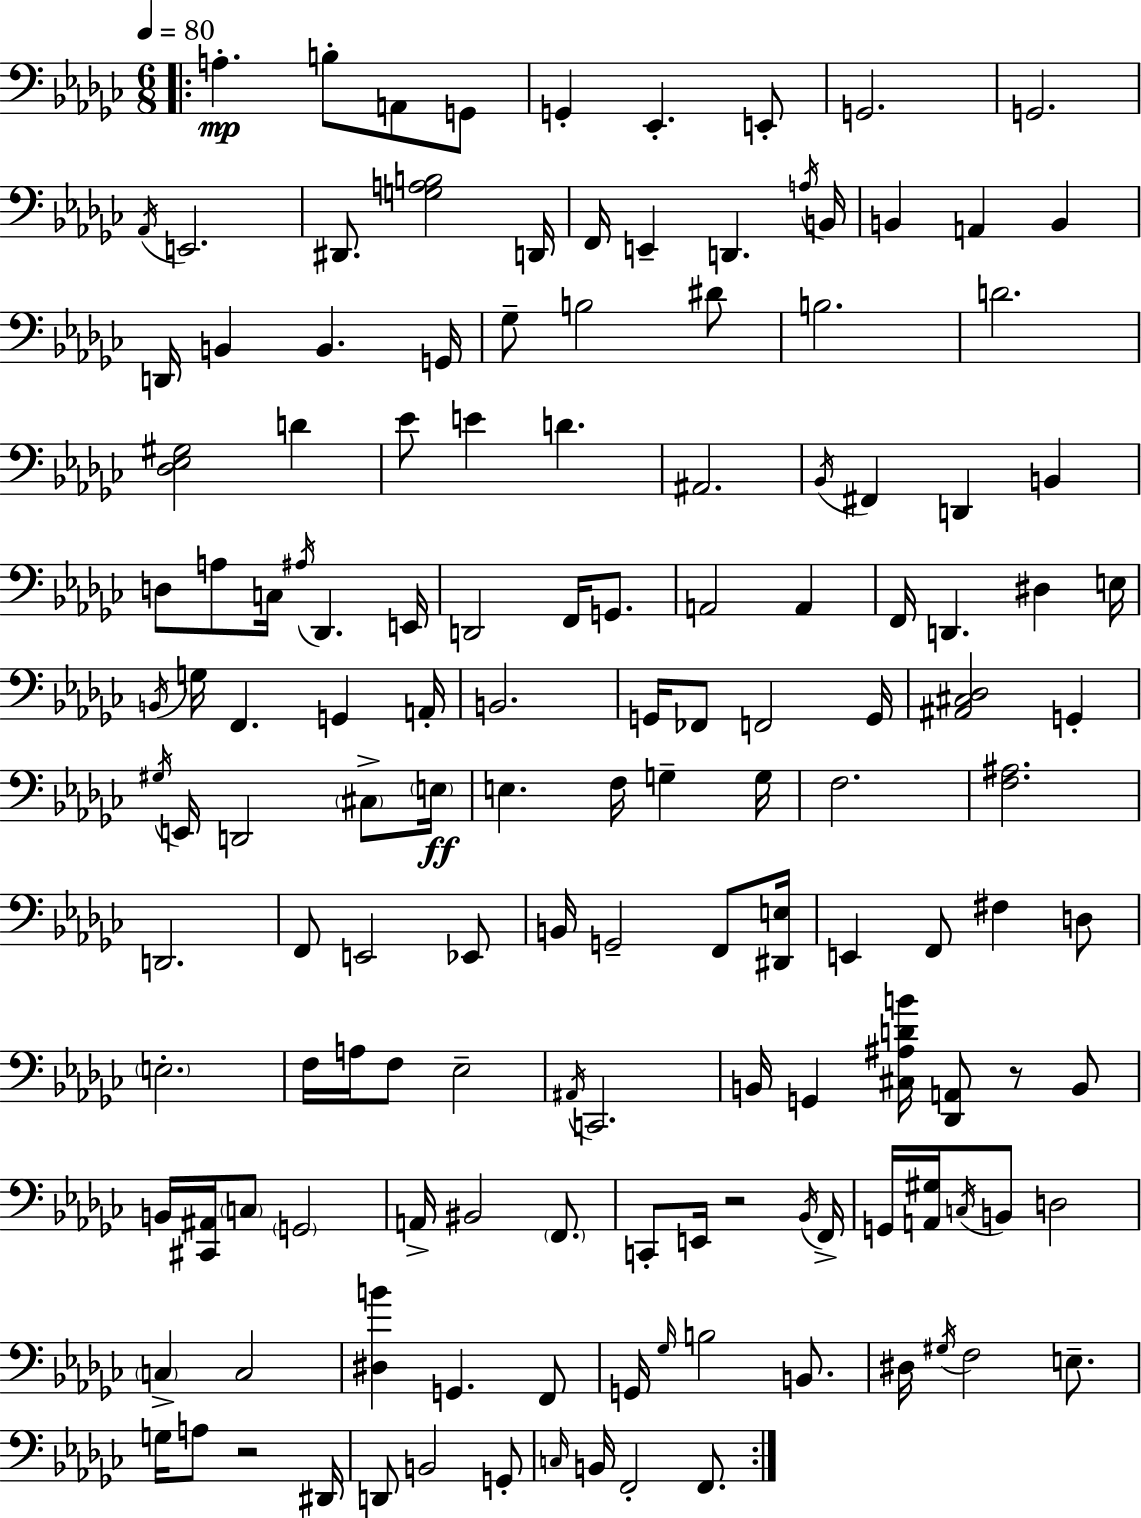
A3/q. B3/e A2/e G2/e G2/q Eb2/q. E2/e G2/h. G2/h. {Ab2/s} E2/h. D#2/e. [G3,A3,B3]/h D2/s F2/s E2/q D2/q. {A3/s} B2/s B2/q A2/q B2/q D2/s B2/q B2/q. G2/s Gb3/e B3/h D#4/e B3/h. D4/h. [Db3,Eb3,G#3]/h D4/q Eb4/e E4/q D4/q. A#2/h. {Bb2/s} F#2/q D2/q B2/q D3/e A3/e C3/s {A#3/s} Db2/q. E2/s D2/h F2/s G2/e. A2/h A2/q F2/s D2/q. D#3/q E3/s {B2/s} G3/s F2/q. G2/q A2/s B2/h. G2/s Fb2/e F2/h G2/s [A#2,C#3,Db3]/h G2/q {G#3/s} E2/s D2/h C#3/e E3/s E3/q. F3/s G3/q G3/s F3/h. [F3,A#3]/h. D2/h. F2/e E2/h Eb2/e B2/s G2/h F2/e [D#2,E3]/s E2/q F2/e F#3/q D3/e E3/h. F3/s A3/s F3/e Eb3/h {A#2/s} C2/h. B2/s G2/q [C#3,A#3,D4,B4]/s [Db2,A2]/e R/e B2/e B2/s [C#2,A#2]/s C3/e G2/h A2/s B#2/h F2/e. C2/e E2/s R/h {Bb2/s} F2/s G2/s [A2,G#3]/s {C3/s} B2/e D3/h C3/q C3/h [D#3,B4]/q G2/q. F2/e G2/s {Gb3/s} B3/h B2/e. D#3/s {G#3/s} F3/h E3/e. G3/s A3/e R/h D#2/s D2/e B2/h G2/e {C3/s} B2/s F2/h F2/e.